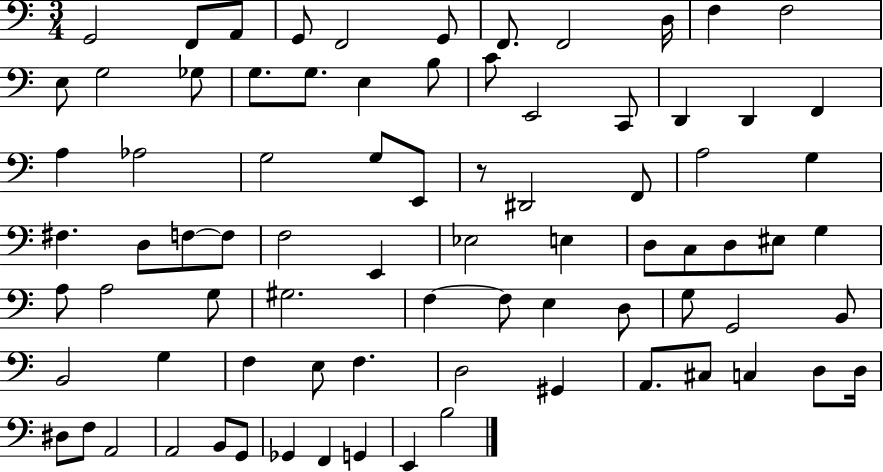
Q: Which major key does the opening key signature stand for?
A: C major